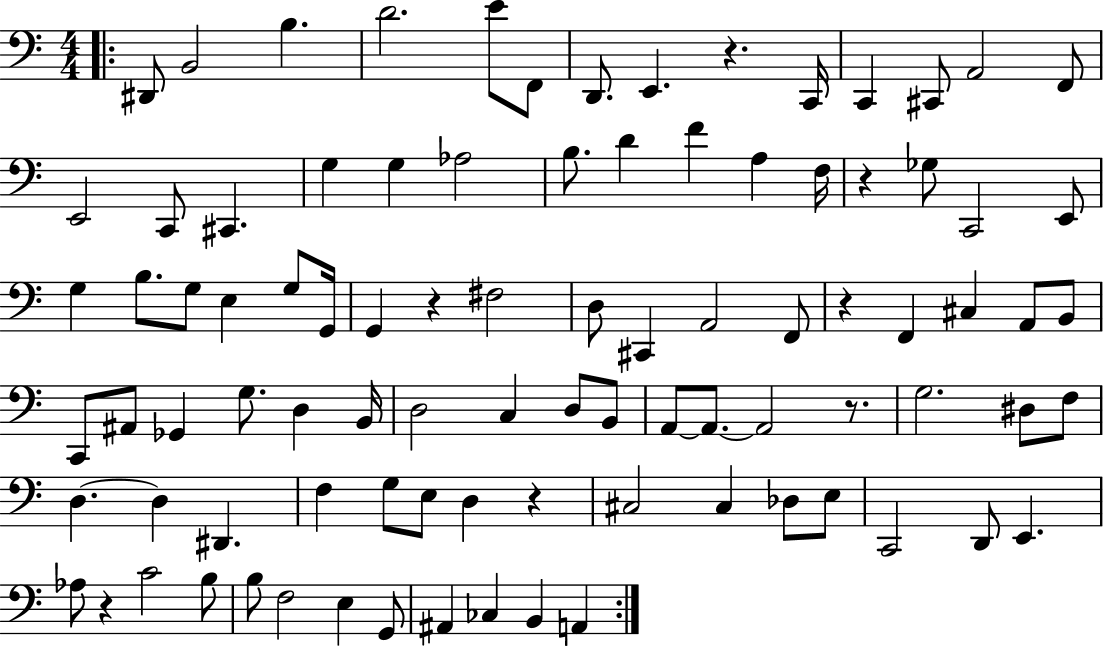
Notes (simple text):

D#2/e B2/h B3/q. D4/h. E4/e F2/e D2/e. E2/q. R/q. C2/s C2/q C#2/e A2/h F2/e E2/h C2/e C#2/q. G3/q G3/q Ab3/h B3/e. D4/q F4/q A3/q F3/s R/q Gb3/e C2/h E2/e G3/q B3/e. G3/e E3/q G3/e G2/s G2/q R/q F#3/h D3/e C#2/q A2/h F2/e R/q F2/q C#3/q A2/e B2/e C2/e A#2/e Gb2/q G3/e. D3/q B2/s D3/h C3/q D3/e B2/e A2/e A2/e. A2/h R/e. G3/h. D#3/e F3/e D3/q. D3/q D#2/q. F3/q G3/e E3/e D3/q R/q C#3/h C#3/q Db3/e E3/e C2/h D2/e E2/q. Ab3/e R/q C4/h B3/e B3/e F3/h E3/q G2/e A#2/q Cb3/q B2/q A2/q